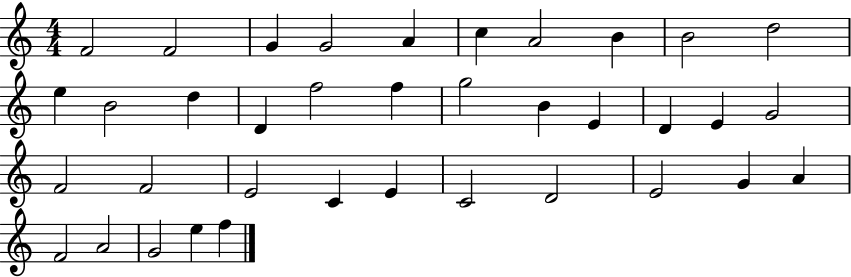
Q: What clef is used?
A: treble